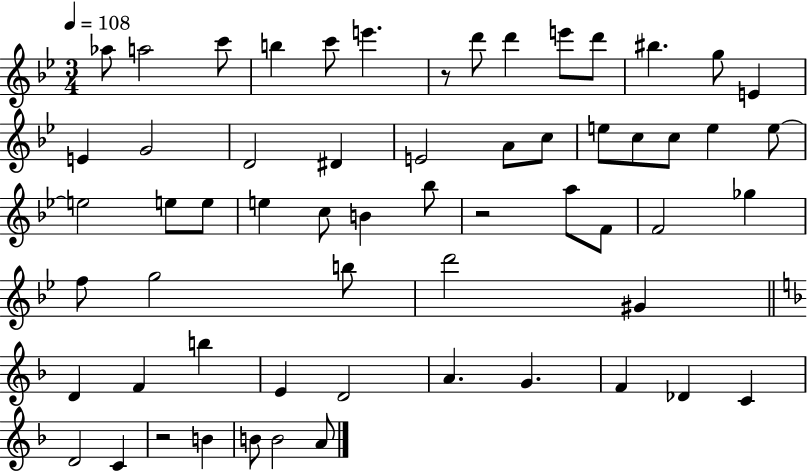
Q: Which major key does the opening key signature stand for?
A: Bb major